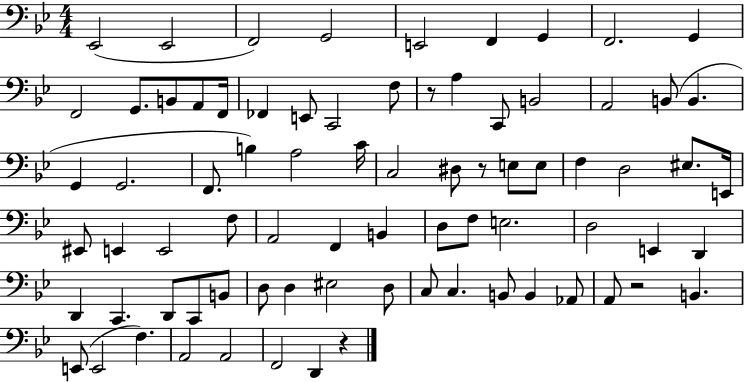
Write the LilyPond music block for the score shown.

{
  \clef bass
  \numericTimeSignature
  \time 4/4
  \key bes \major
  ees,2( ees,2 | f,2) g,2 | e,2 f,4 g,4 | f,2. g,4 | \break f,2 g,8. b,8 a,8 f,16 | fes,4 e,8 c,2 f8 | r8 a4 c,8 b,2 | a,2 b,8( b,4. | \break g,4 g,2. | f,8. b4) a2 c'16 | c2 dis8 r8 e8 e8 | f4 d2 eis8. e,16 | \break eis,8 e,4 e,2 f8 | a,2 f,4 b,4 | d8 f8 e2. | d2 e,4 d,4 | \break d,4 c,4. d,8 c,8 b,8 | d8 d4 eis2 d8 | c8 c4. b,8 b,4 aes,8 | a,8 r2 b,4. | \break e,8( e,2 f4.) | a,2 a,2 | f,2 d,4 r4 | \bar "|."
}